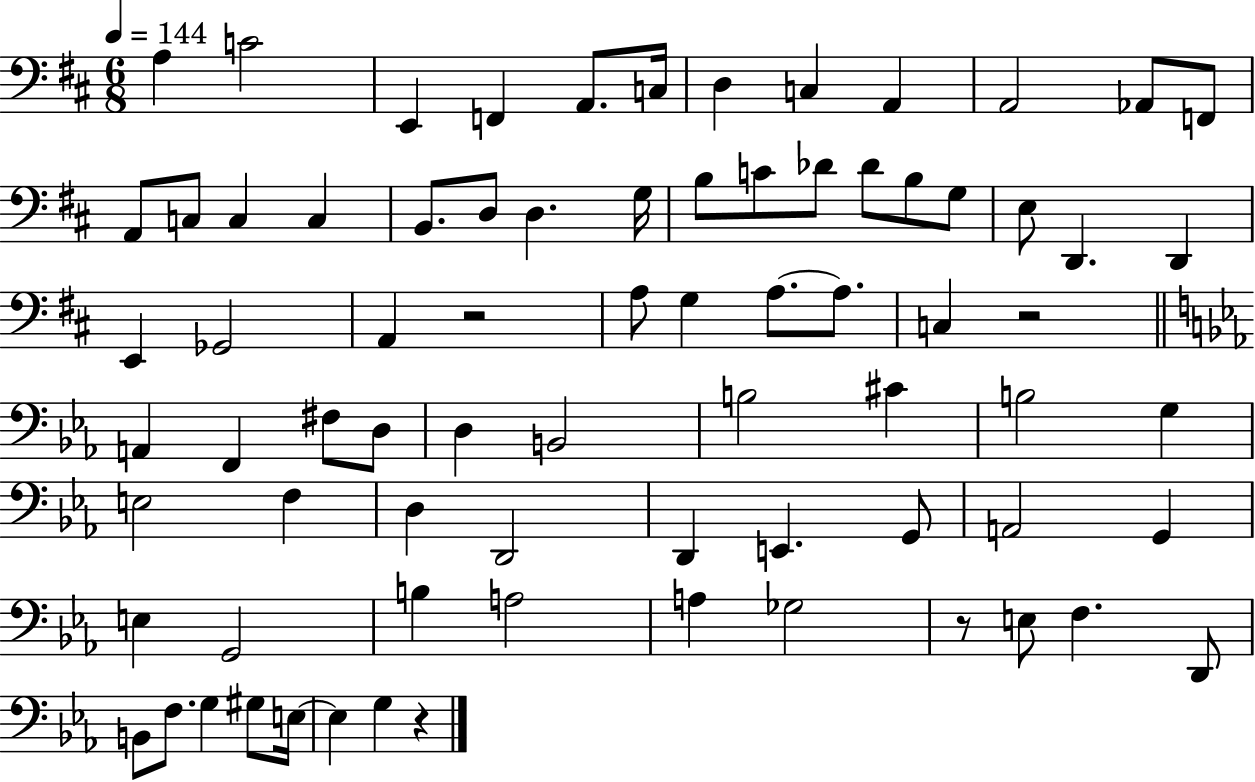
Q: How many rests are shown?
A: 4